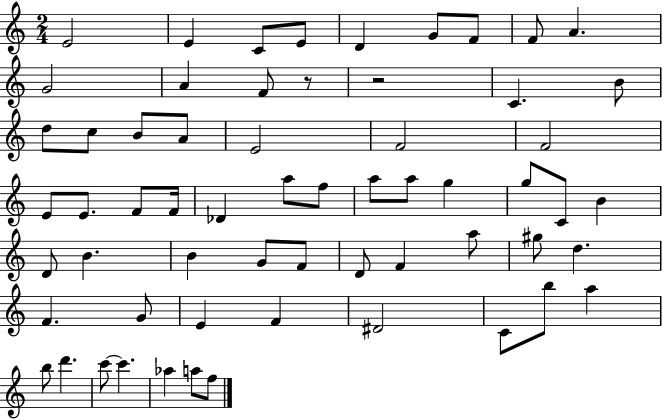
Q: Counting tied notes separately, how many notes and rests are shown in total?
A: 61